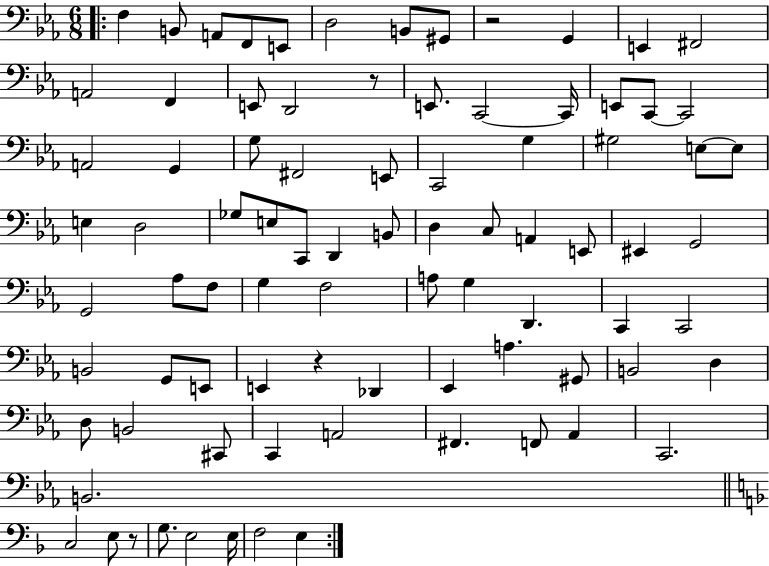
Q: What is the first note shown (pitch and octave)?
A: F3